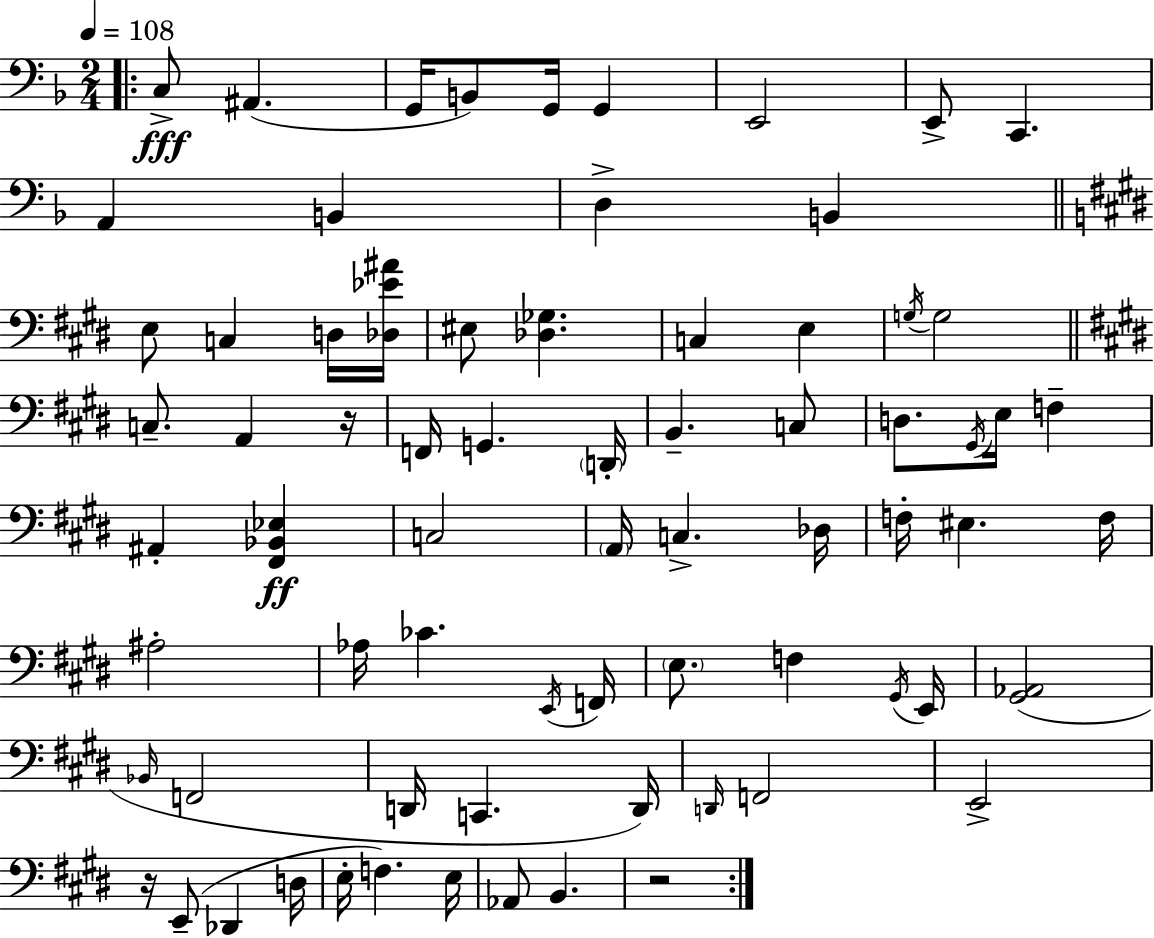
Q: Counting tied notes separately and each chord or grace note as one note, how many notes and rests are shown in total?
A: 72